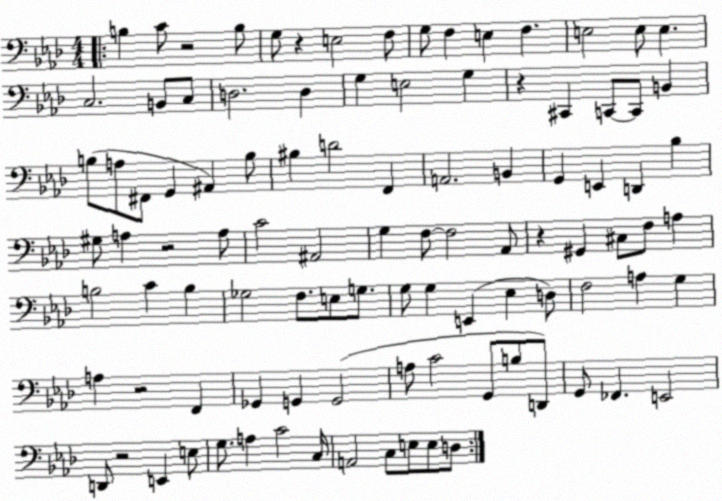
X:1
T:
M:4/4
L:1/8
K:Ab clef=bass
|: =B,2 C z4 =B, | G, z2 =E,4 F, | G, F,2 =E,2 F,3 | =E,4 =E, =E,3 |
C,6 =B,, C, | =D,6 =D,2 | G,2 =E,4 G,2 | z2 ^C,,2 =C,,- =C,, =B,,2 |
(=B, =A, ^F,, G,,2 ^A,,2) =B, | ^B,2 =D4 F,,2 | =A,,6 =B,,2 | G,,2 =E,,2 =D,,2 B,2 |
^G, =A,2 z4 =A, | C4 ^A,,4 | G,2 F,- F,4 A,, | z2 ^G,,2 ^C, F, =A,2 |
=B,4 C2 =B,2 | _G,4 F,3/2 =E, =G,3/2 | G, G,2 (=E,,2 _E,2 =D,) | F,4 =A,2 G,2 |
=A,2 z4 F,,2 | _G,,2 =G,,2 (=G,,4 | =A, C4 G,, =B, =D,,) | G,, _F,,3 =E,,4 |
=D,, z4 =E,,2 =E, | G,3/2 =A,2 C4 C,/2 | =A,,4 C, =E, =E, =D, :|